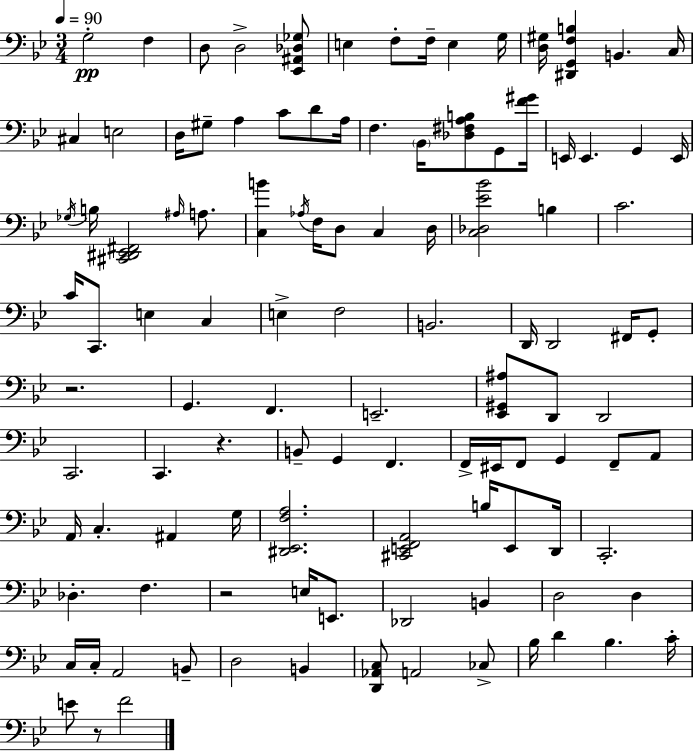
{
  \clef bass
  \numericTimeSignature
  \time 3/4
  \key g \minor
  \tempo 4 = 90
  g2-.\pp f4 | d8 d2-> <ees, ais, des ges>8 | e4 f8-. f16-- e4 g16 | <d gis>16 <dis, g, f b>4 b,4. c16 | \break cis4 e2 | d16 gis8-- a4 c'8 d'8 a16 | f4. \parenthesize bes,16 <des fis a b>8 g,8 <f' gis'>16 | e,16 e,4. g,4 e,16 | \break \acciaccatura { ges16 } b16 <cis, dis, ees, fis,>2 \grace { ais16 } a8. | <c b'>4 \acciaccatura { aes16 } f16 d8 c4 d16 | <c des ees' bes'>2 b4 | c'2. | \break c'16 c,8. e4 c4 | e4-> f2 | b,2. | d,16 d,2 fis,16 g,8-. | \break r2. | g,4. f,4. | e,2.-- | <ees, gis, ais>8 d,8 d,2 | \break c,2. | c,4. r4. | b,8-- g,4 f,4. | f,16-> eis,16 f,8 g,4 f,8-- a,8 | \break a,16 c4.-. ais,4 g16 | <dis, ees, f a>2. | <cis, e, f, a,>2 b16 e,8 d,16 | c,2.-. | \break des4.-. f4. | r2 e16 e,8. | des,2 b,4 | d2 d4 | \break c16 c16-. a,2 b,8-- | d2 b,4 | <d, aes, c>8 a,2 ces8-> | bes16 d'4 bes4. c'16-. | \break e'8 r8 f'2 | \bar "|."
}